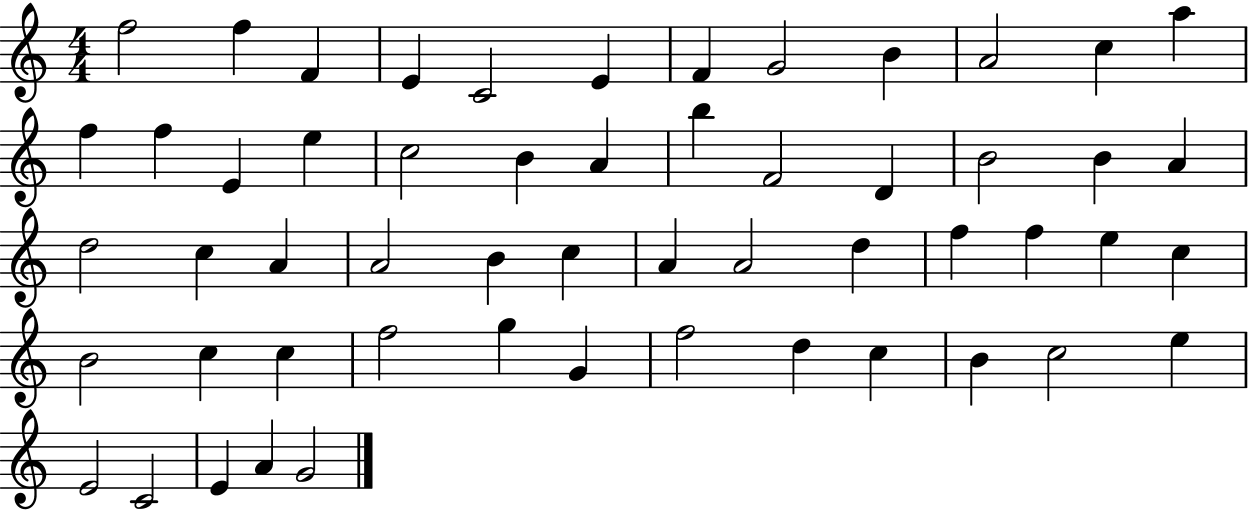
{
  \clef treble
  \numericTimeSignature
  \time 4/4
  \key c \major
  f''2 f''4 f'4 | e'4 c'2 e'4 | f'4 g'2 b'4 | a'2 c''4 a''4 | \break f''4 f''4 e'4 e''4 | c''2 b'4 a'4 | b''4 f'2 d'4 | b'2 b'4 a'4 | \break d''2 c''4 a'4 | a'2 b'4 c''4 | a'4 a'2 d''4 | f''4 f''4 e''4 c''4 | \break b'2 c''4 c''4 | f''2 g''4 g'4 | f''2 d''4 c''4 | b'4 c''2 e''4 | \break e'2 c'2 | e'4 a'4 g'2 | \bar "|."
}